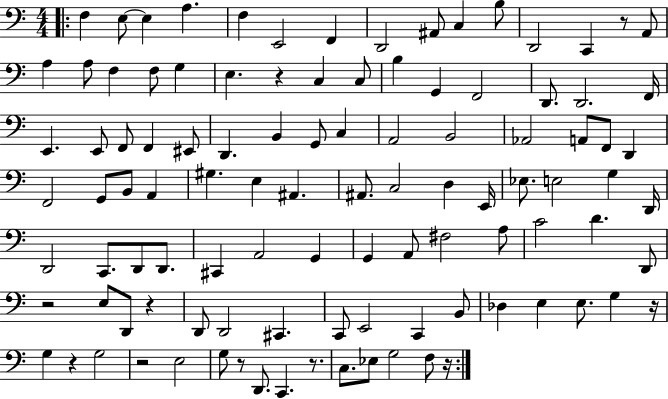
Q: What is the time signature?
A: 4/4